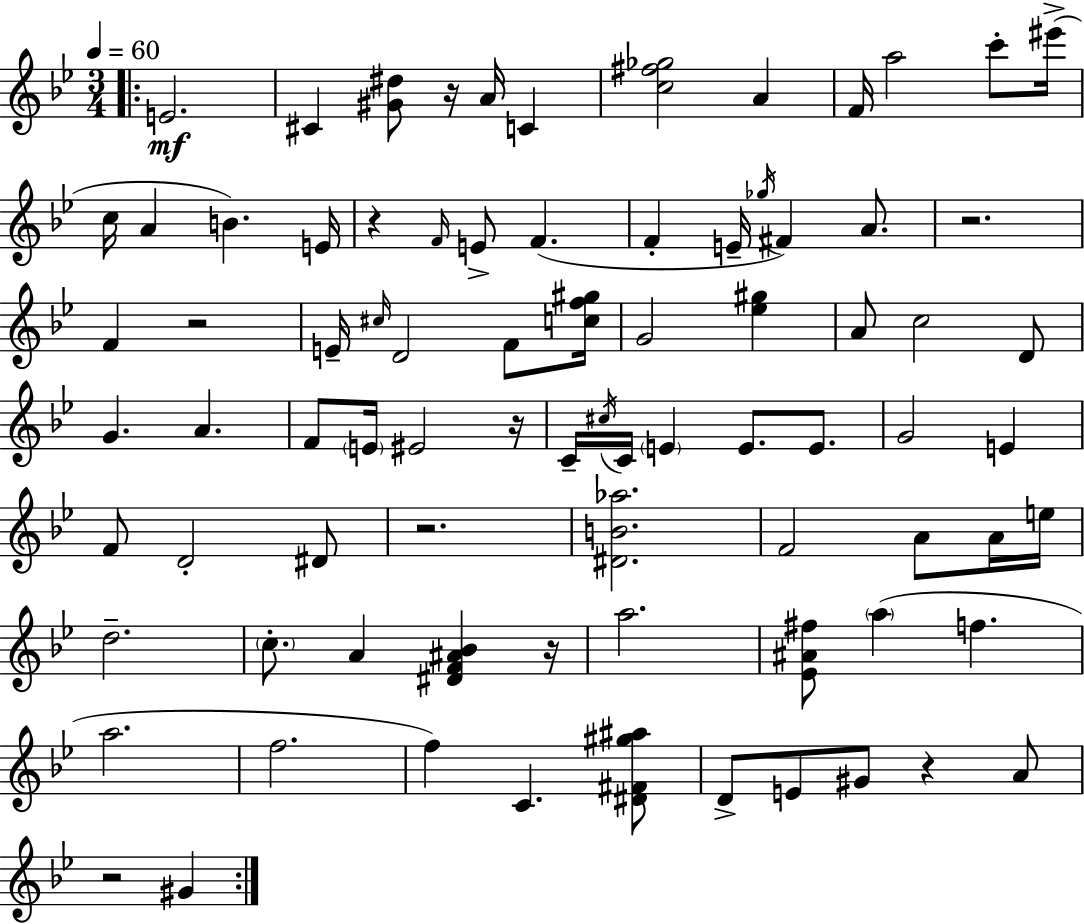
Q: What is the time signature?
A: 3/4